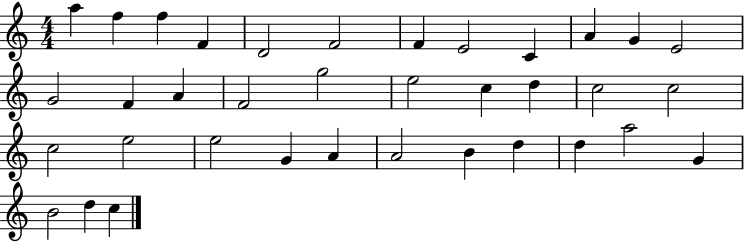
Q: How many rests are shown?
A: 0